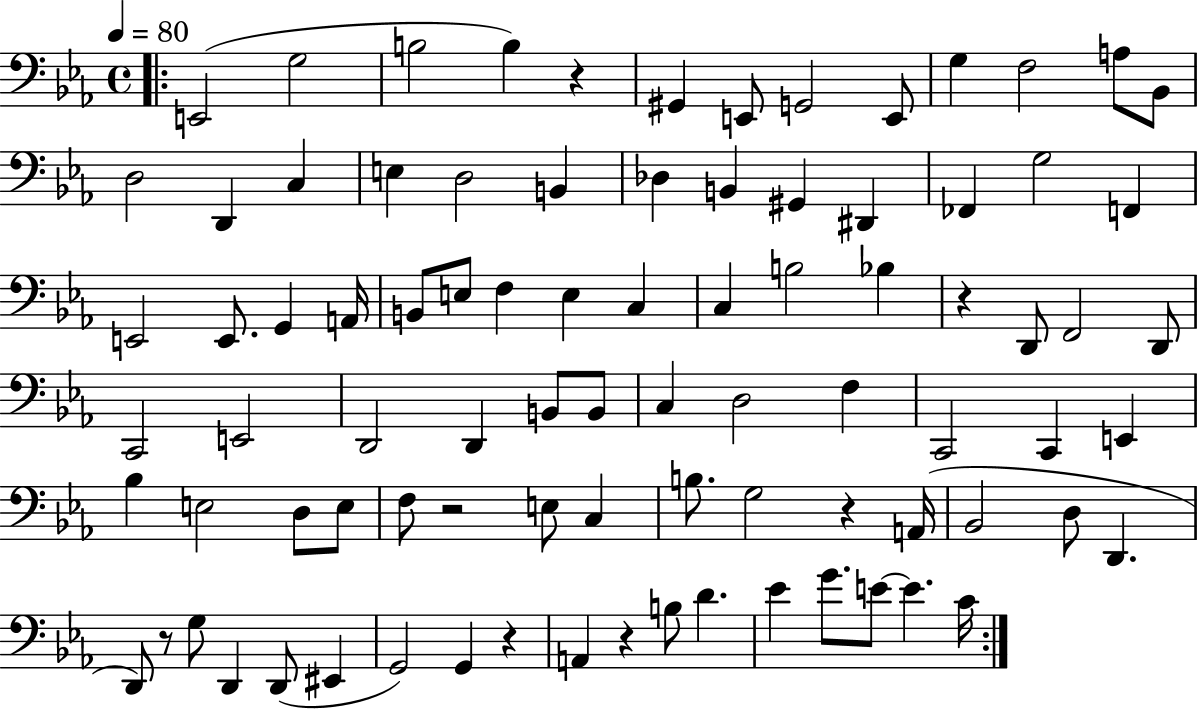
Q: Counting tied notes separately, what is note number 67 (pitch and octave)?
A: G3